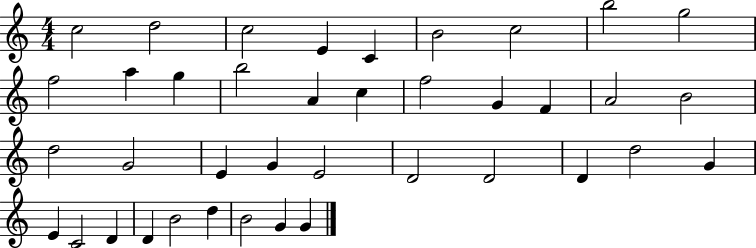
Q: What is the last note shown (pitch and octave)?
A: G4